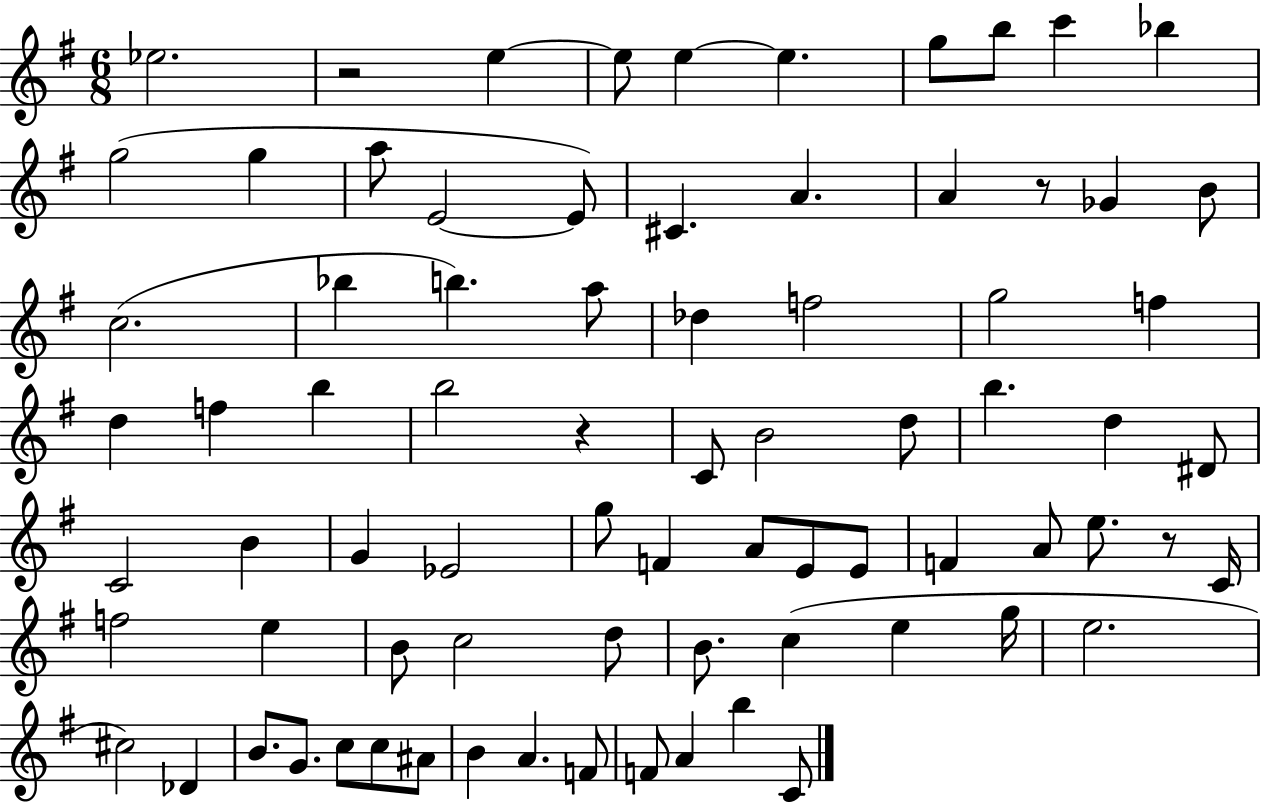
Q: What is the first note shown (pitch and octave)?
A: Eb5